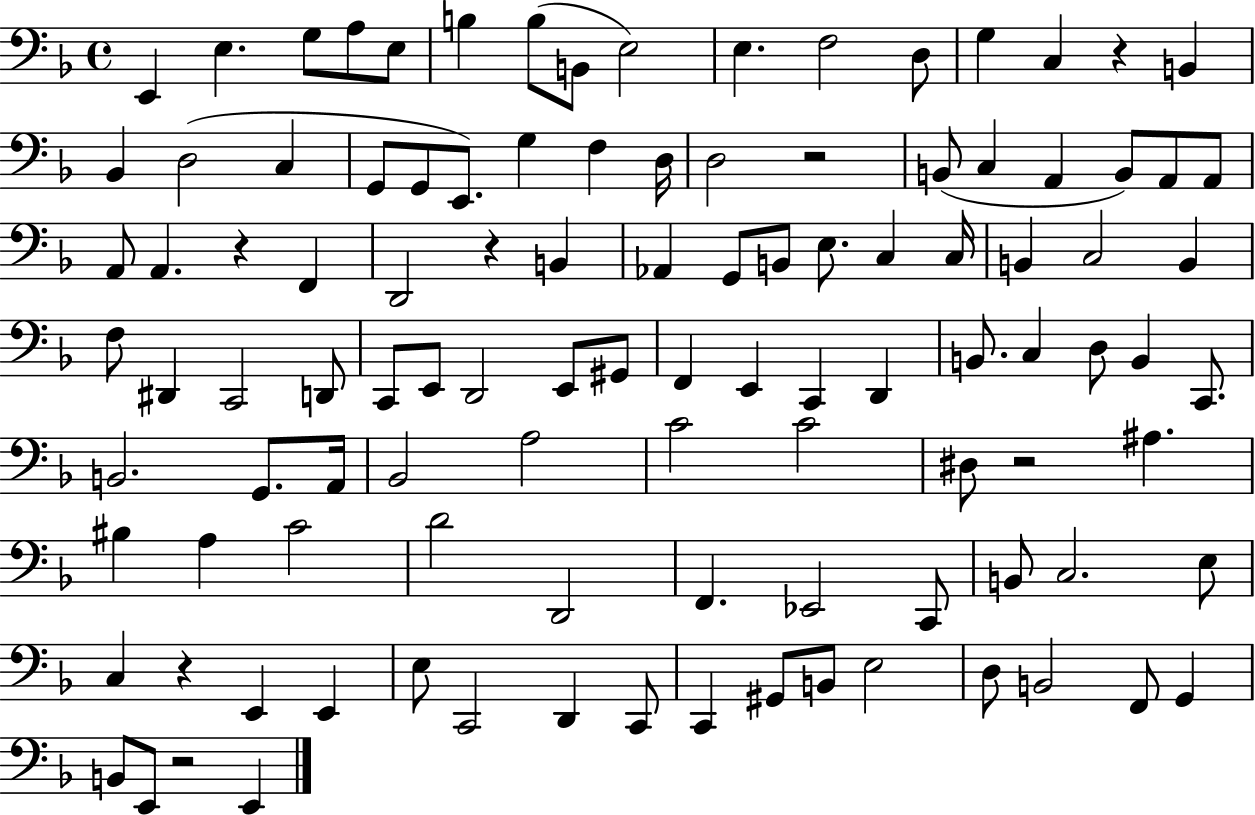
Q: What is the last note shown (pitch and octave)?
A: E2